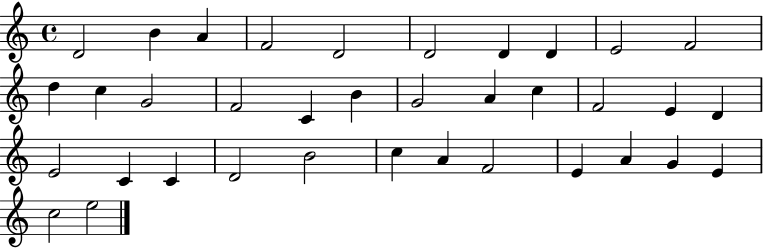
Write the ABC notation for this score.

X:1
T:
M:C
L:1/8
K:C
D4 B2 A2 | F4 D4 | D4 D2 D2 | E4 F4 |
d2 c2 G4 | F4 C2 B2 | G4 A2 c2 | F4 E2 D2 |
E4 C2 C2 | D4 B4 | c2 A2 F4 | E2 A2 G2 E2 |
c4 e4 |]